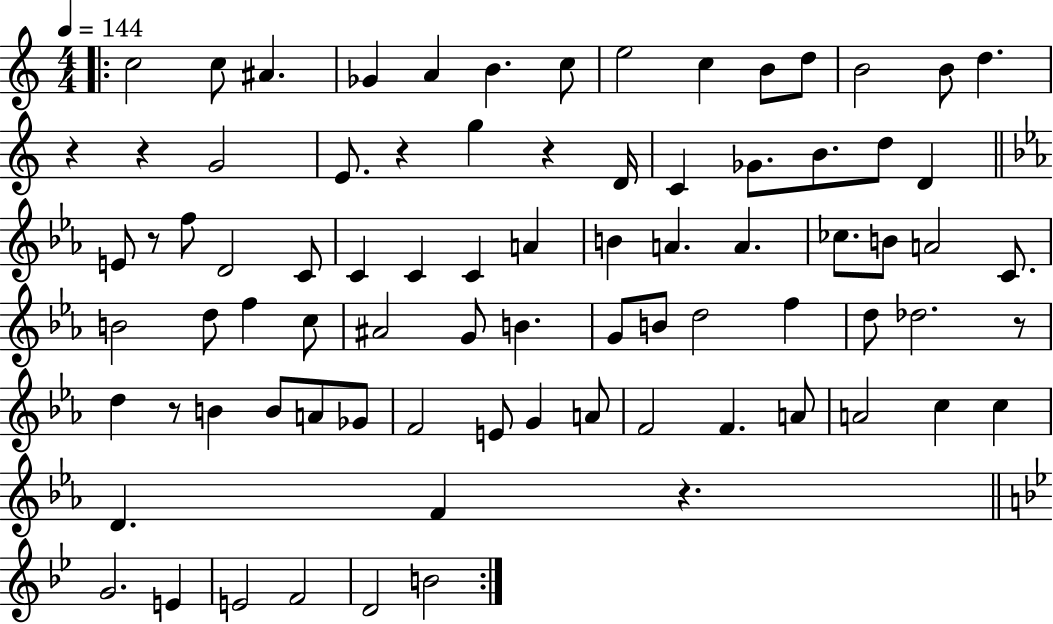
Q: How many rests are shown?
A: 8